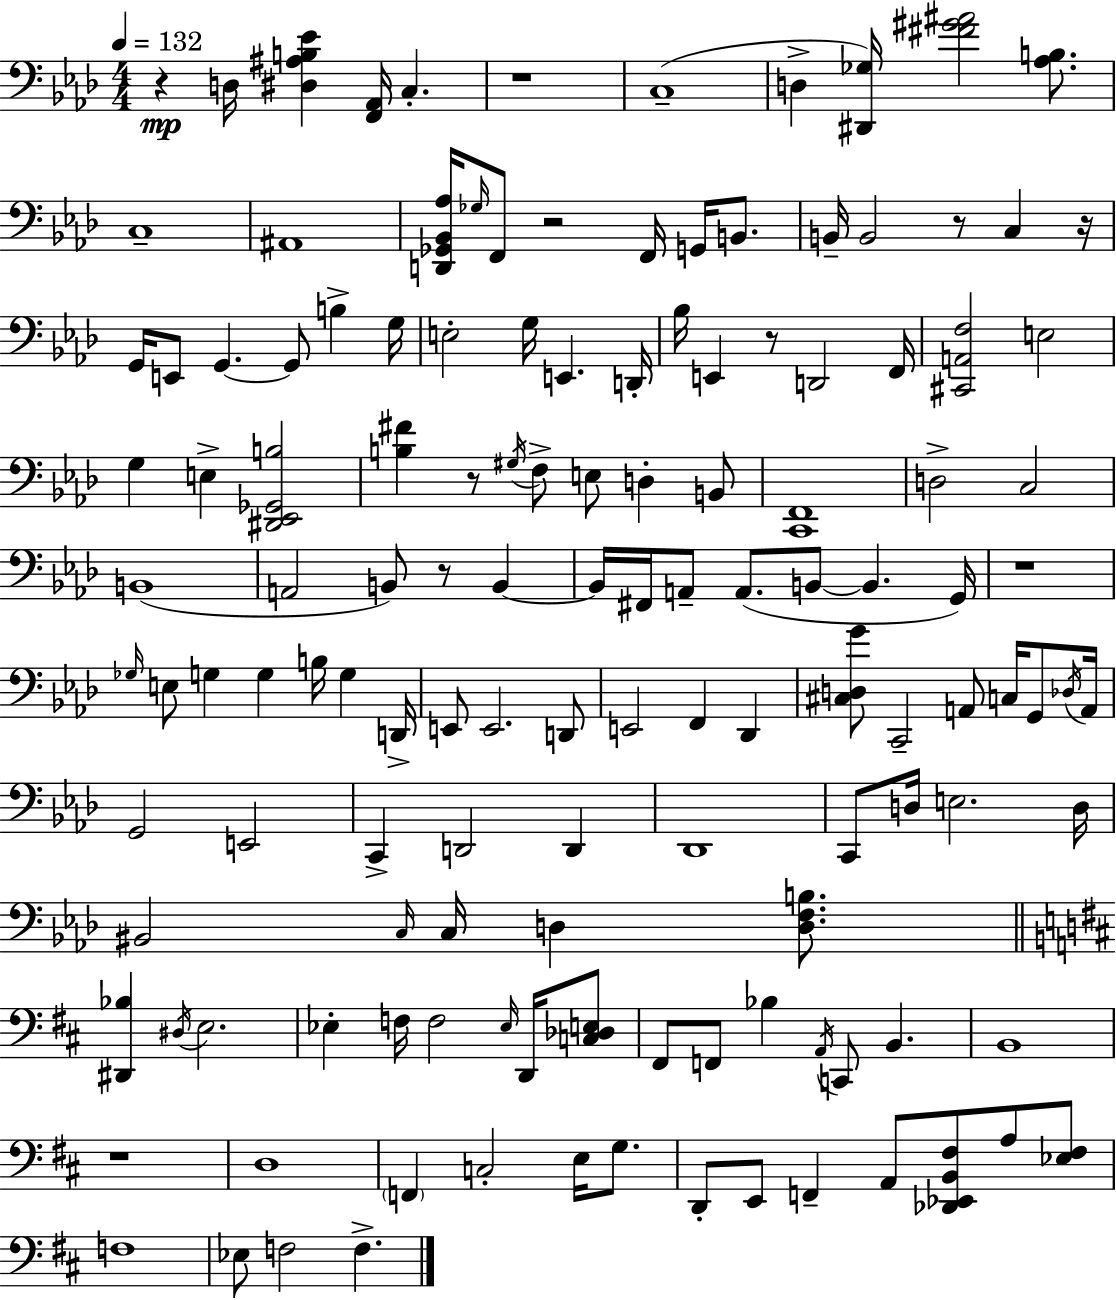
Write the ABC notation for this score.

X:1
T:
M:4/4
L:1/8
Q:1/4=132
K:Ab clef=bass
!mp!z2 =D,/2 [^D,^A,=B,E]2 [F,,_A,,]/2 .C,3 | z8 | (!tenuto!C,8 | !accent!=D,2 [^D,,_G,]/2) [^F^G^A]4 [_A,=B,]3/2 |
!tenuto!C,8 | ^A,,8 | [=D,,_G,,B,,A,]/2 {_G,/2} F,, z4 F,,/2 =G,,/2 =B,,3/2 | !tenuto!=B,,/2 =B,,4 z C,2 z/2 |
G,,/2 =E,, G,,3- G,, !accent!=B,2 G,/2 | .=E,4 G,/2 =E,,3 .=D,,/2 | B,/2 =E,,2 z =D,,4 F,,/2 | [^C,,=A,,F,]4 =E,4 |
G,2 !accent!=E,2 [^D,,_E,,_G,,=B,]4 | [=B,^F]2 z {/^G,/2} !accent!=F, =E, .=D,2 =B,, | [C,,F,,]8 | !accent!=D,4 C,4 |
(=B,,8 | =A,,4 =B,,) z =B,,2- | =B,,/2 ^F,,/2 !tenuto!=A,, (=A,,3/2 =B,,- =B,,3 G,,/2) | z8 |
{_G,/2} =E, =G,2 =G,2 =B,/2 =G,2 !accent!=D,,/2 | =E,, =E,,6 =D,, | =E,,4 F,,2 D,,2 | [^C,=D,G] !tenuto!=C,,4 =A,, =C,/2 G,, {/_D,/2} =A,,/2 |
G,,4 =E,,4 | !accent!C,,2 =D,,4 =D,,2 | D,,8 | C,, =D,/2 =E,6 =D,/2 |
^B,,4 {C,/2} C,/2 =D,2 [=D,F,=B,]3/2 ||
K:Bm clef=bass
[^D,,_B,]2 {/^D,/2} E,6 | ._E,2 =F,/2 =F,4 {_E,/2} D,,/2 [=C,_D,=E,] | F,, =F,, _B,2 {/A,,/2} =C,, =B,,3 | B,,8 |
z8 | D,8 | =F,,2 .=C,4 E,/2 G,3/2 | .D,, E,, !tenuto!=F,,2 A,, [_D,,_E,,B,,^F,] A, [_E,^F,] |
=F,8 | _E, =F,4 !accent!=F,3 |]